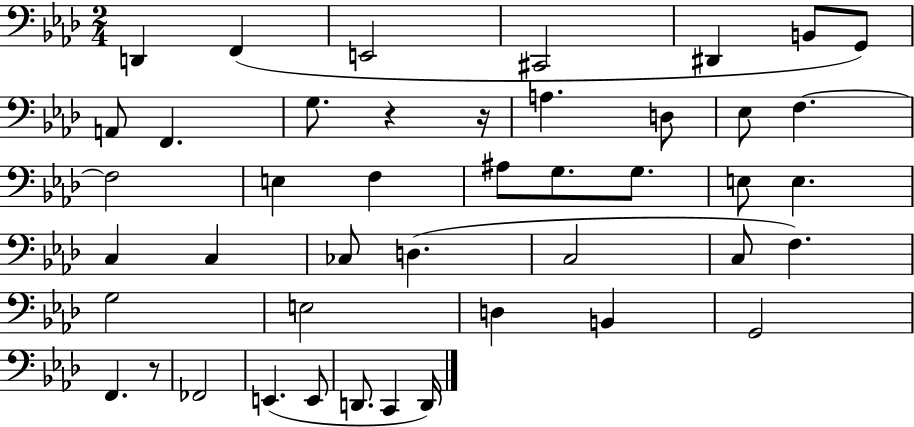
X:1
T:
M:2/4
L:1/8
K:Ab clef=bass
=D,,2 (F,,2 | =E,,4 | ^C,,4 | ^D,,2 =B,, G,,) |
=A,, F,,3 | G,3/2 z2 z/2 | =A,3 =D, | E, F,3- |
F,4 | =E,2 F,2 | ^A, G,3/2 G,3/2 | =E, =E,3 |
C,2 C,2 | _C, (=D,3 | C,4 | C, F,3) |
G,4 | =E,4 | =D,2 =B,,2 | G,,4 |
F,,3 z | _F,,4 | (=E,,3 =E,, | =D,,3/2 C,,2 =D,,/2) |]